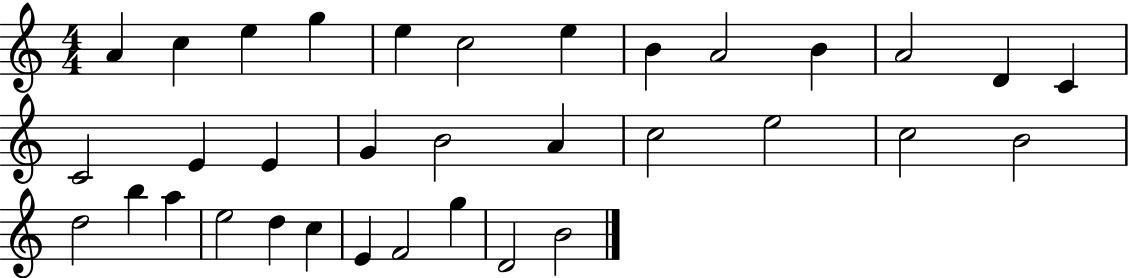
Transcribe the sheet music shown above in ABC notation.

X:1
T:
M:4/4
L:1/8
K:C
A2 c2 e2 g2 | e2 c4 e2 | B2 A4 B2 | A4 D2 C2 |
C4 E2 E2 | G2 B4 A2 | c4 e4 | c4 B4 |
d4 b2 a2 | e4 d2 c2 | E2 F4 g2 | D4 B4 |]